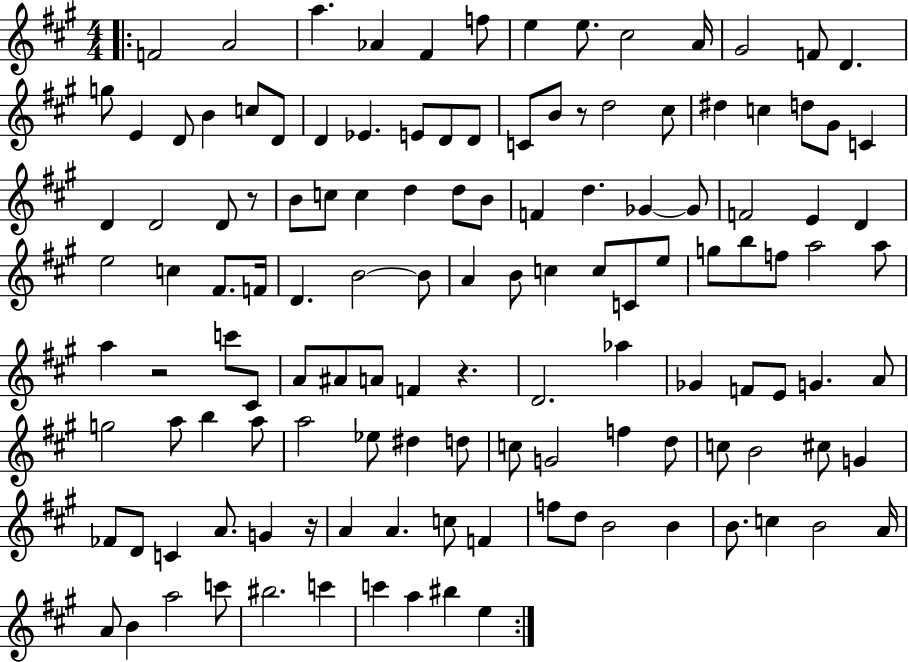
{
  \clef treble
  \numericTimeSignature
  \time 4/4
  \key a \major
  \repeat volta 2 { \bar ".|:" f'2 a'2 | a''4. aes'4 fis'4 f''8 | e''4 e''8. cis''2 a'16 | gis'2 f'8 d'4. | \break g''8 e'4 d'8 b'4 c''8 d'8 | d'4 ees'4. e'8 d'8 d'8 | c'8 b'8 r8 d''2 cis''8 | dis''4 c''4 d''8 gis'8 c'4 | \break d'4 d'2 d'8 r8 | b'8 c''8 c''4 d''4 d''8 b'8 | f'4 d''4. ges'4~ ges'8 | f'2 e'4 d'4 | \break e''2 c''4 fis'8. f'16 | d'4. b'2~ b'8 | a'4 b'8 c''4 c''8 c'8 e''8 | g''8 b''8 f''8 a''2 a''8 | \break a''4 r2 c'''8 cis'8 | a'8 ais'8 a'8 f'4 r4. | d'2. aes''4 | ges'4 f'8 e'8 g'4. a'8 | \break g''2 a''8 b''4 a''8 | a''2 ees''8 dis''4 d''8 | c''8 g'2 f''4 d''8 | c''8 b'2 cis''8 g'4 | \break fes'8 d'8 c'4 a'8. g'4 r16 | a'4 a'4. c''8 f'4 | f''8 d''8 b'2 b'4 | b'8. c''4 b'2 a'16 | \break a'8 b'4 a''2 c'''8 | bis''2. c'''4 | c'''4 a''4 bis''4 e''4 | }
}